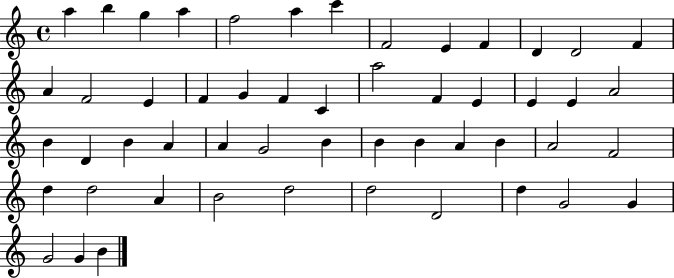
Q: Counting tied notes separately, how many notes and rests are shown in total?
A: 52